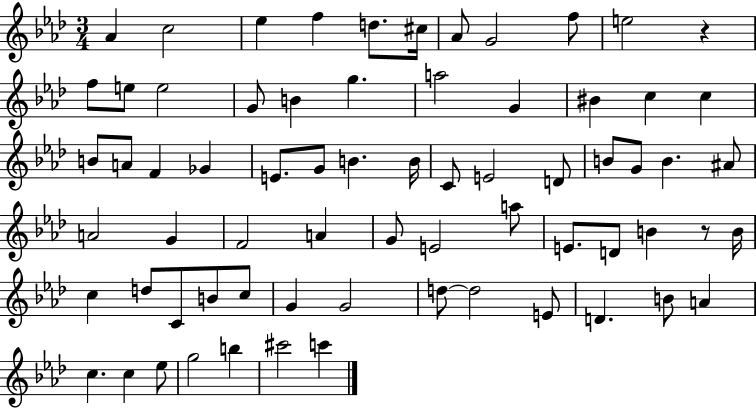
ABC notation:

X:1
T:
M:3/4
L:1/8
K:Ab
A2 c4 | e2 f2 =d3/2 ^c/2 | A G4 f | =e4 z2 |
f =e =e4 | G =B2 g3 | =a4 G2 | ^B2 c2 c2 |
=B =A F2 _G2 | =E3/2 G =B3 =B/2 | C =E4 =D | =B G =B3 ^A |
=A4 G2 | F4 =A2 | G =E4 =a | =E3/2 =D =B2 z =B/2 |
c2 =d C =B c | G2 G4 | =d- =d4 =E | =D3 =B =A2 |
c3 c2 e | g4 =b2 | ^c'4 =c'2 |]